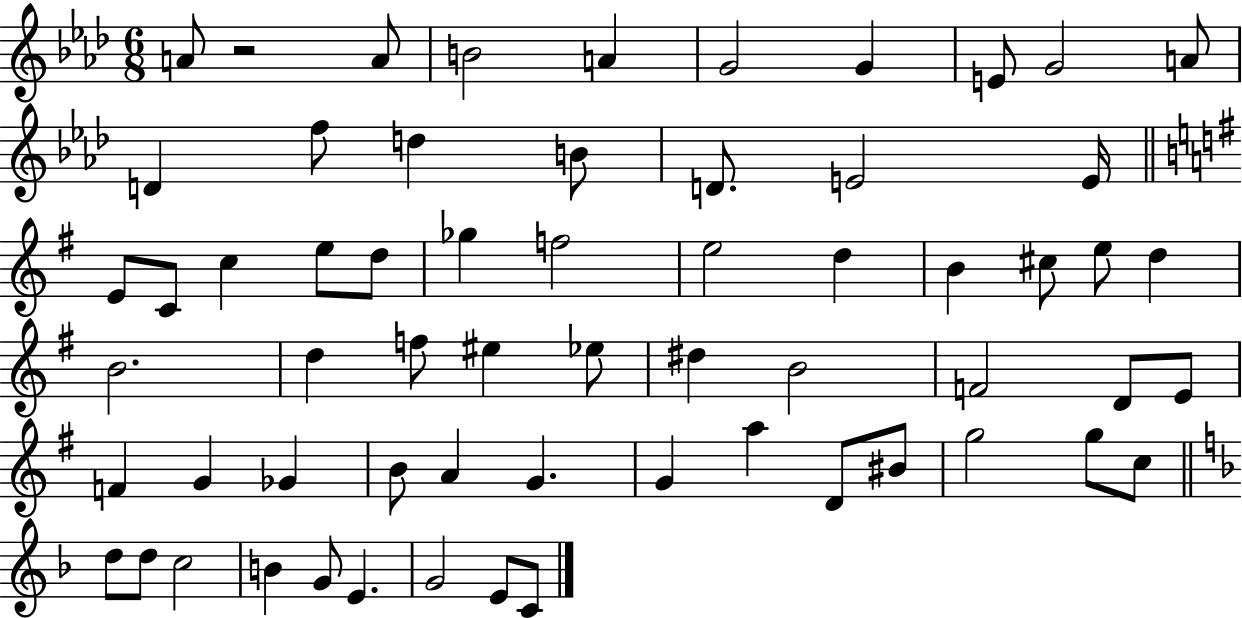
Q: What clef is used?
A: treble